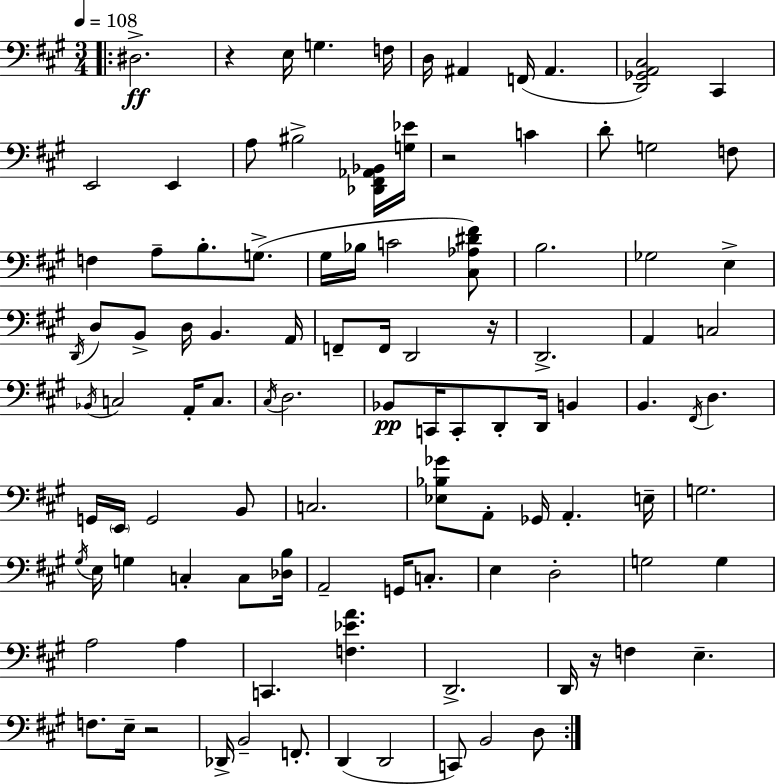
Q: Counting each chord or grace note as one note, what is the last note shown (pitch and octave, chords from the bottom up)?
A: D3